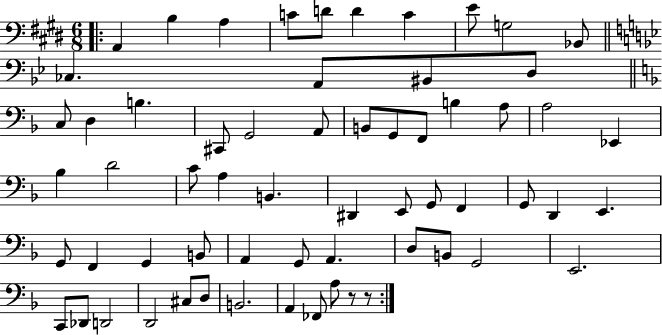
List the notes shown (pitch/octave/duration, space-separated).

A2/q B3/q A3/q C4/e D4/e D4/q C4/q E4/e G3/h Bb2/e Cb3/q. A2/e B#2/e D3/e C3/e D3/q B3/q. C#2/e G2/h A2/e B2/e G2/e F2/e B3/q A3/e A3/h Eb2/q Bb3/q D4/h C4/e A3/q B2/q. D#2/q E2/e G2/e F2/q G2/e D2/q E2/q. G2/e F2/q G2/q B2/e A2/q G2/e A2/q. D3/e B2/e G2/h E2/h. C2/e Db2/e D2/h D2/h C#3/e D3/e B2/h. A2/q Fb2/e A3/e R/e R/e